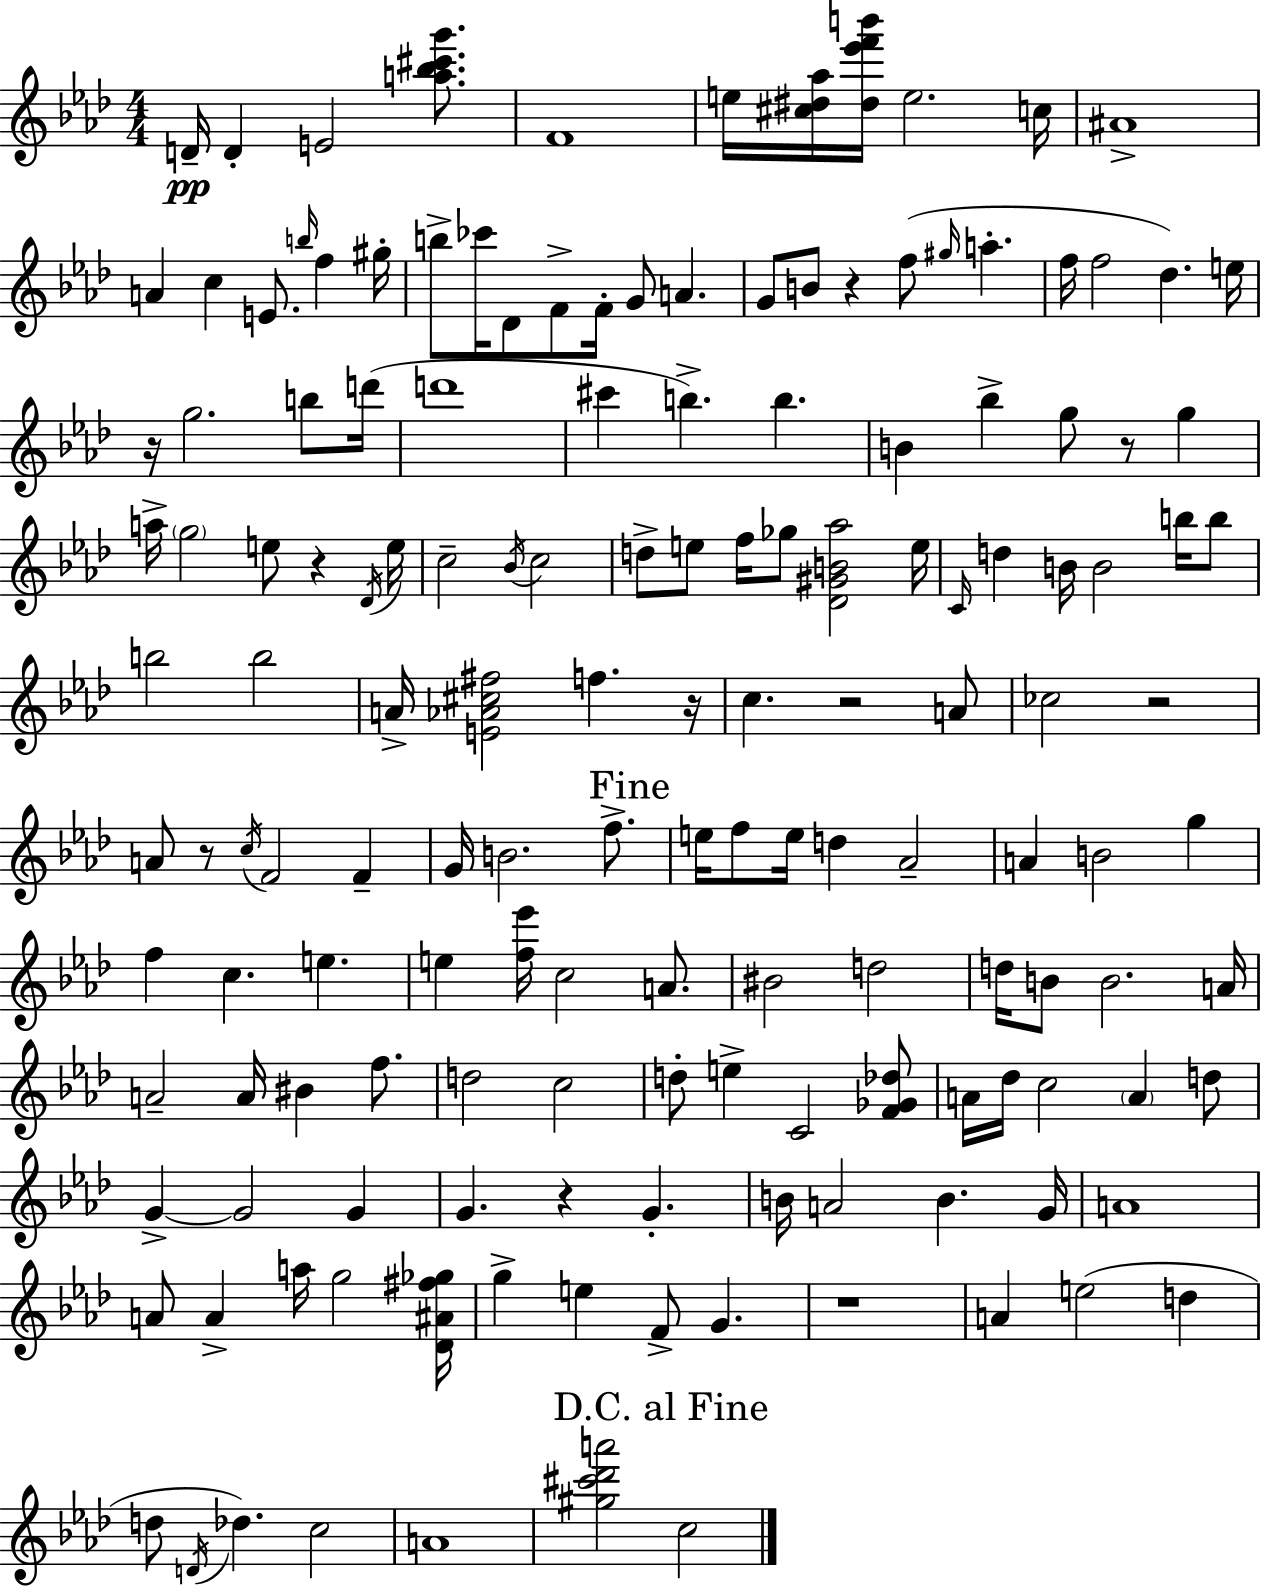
X:1
T:
M:4/4
L:1/8
K:Ab
!pp!!tenuto!=D/2 .=D2 =E4 [=ab^c'g']3/2 | F8 | =e/2 [^c^da]/2 [^d_e'f'=b']/2 =e6 =c/2 | !accent!^A8 |
=A2 c2 =E3/2 {=b/2} f2 .^g/2 | !accent!=b _c'/2 D !accent!F .F/2 G =A3 | G =B z2 (f {^g/2} .=a3 | f/2 f4 d3) =e/2 |
z/2 g6 =b (=d'/2 | =d'8 | ^c'2 !accent!=b3) =b3 | =B2 !accent!_b2 g z g2 |
!accent!=a/2 g4 =e z2 {/D/2} =e/2 | !tenuto!c4 {/B/2} c4 | !accent!=d =e f/2 _g [_D^G=Ba]4 =e/2 | {C/2} =d2 =B/2 =B4 =b/2 =b |
=b4 =b4 | !accent!=A/2 [=E_A^c^f]4 =f3 z/2 | c3 z4 =A | _c4 z4 |
=A z {/c/2} F4 !tenuto!F2 | G/2 =B6 !accent!f3/2 "^Fine"| =e/2 f =e/2 =d2 !tenuto!A4 | =A2 =B4 g2 |
f2 c3 =e3 | =e2 [f_e']/2 c4 =A3/2 | ^B4 =d4 | =d/2 =B =B6 =A/2 |
!tenuto!=A4 =A/2 ^B2 f3/2 | =d4 c4 | .=d !accent!=e2 C4 [F_G_d] | =A/2 d/2 c4 =A2 =d |
!accent!G2- G4 G2 | G3 z2 .G3 | =B/2 =A4 =B3 G/2 | =A8 |
=A !accent!=A2 =a/2 g4 [D^A^f_g]/2 | !accent!g2 =e2 !accent!F G3 | z8 | =A2 (=e4 =d2 |
=d {/=D/2} _d3) c4 | =A8 | [^g^c'd'=a']4 =c4 "^D.C. al Fine"|]